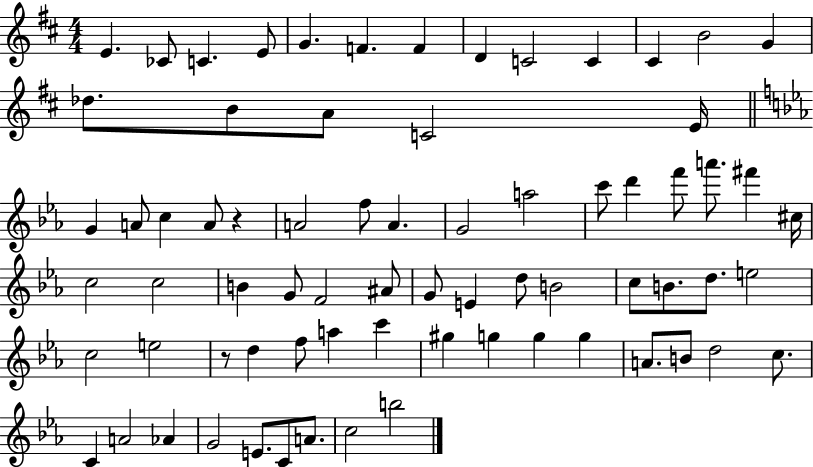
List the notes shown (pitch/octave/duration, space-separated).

E4/q. Cb4/e C4/q. E4/e G4/q. F4/q. F4/q D4/q C4/h C4/q C#4/q B4/h G4/q Db5/e. B4/e A4/e C4/h E4/s G4/q A4/e C5/q A4/e R/q A4/h F5/e A4/q. G4/h A5/h C6/e D6/q F6/e A6/e. F#6/q C#5/s C5/h C5/h B4/q G4/e F4/h A#4/e G4/e E4/q D5/e B4/h C5/e B4/e. D5/e. E5/h C5/h E5/h R/e D5/q F5/e A5/q C6/q G#5/q G5/q G5/q G5/q A4/e. B4/e D5/h C5/e. C4/q A4/h Ab4/q G4/h E4/e. C4/e A4/e. C5/h B5/h